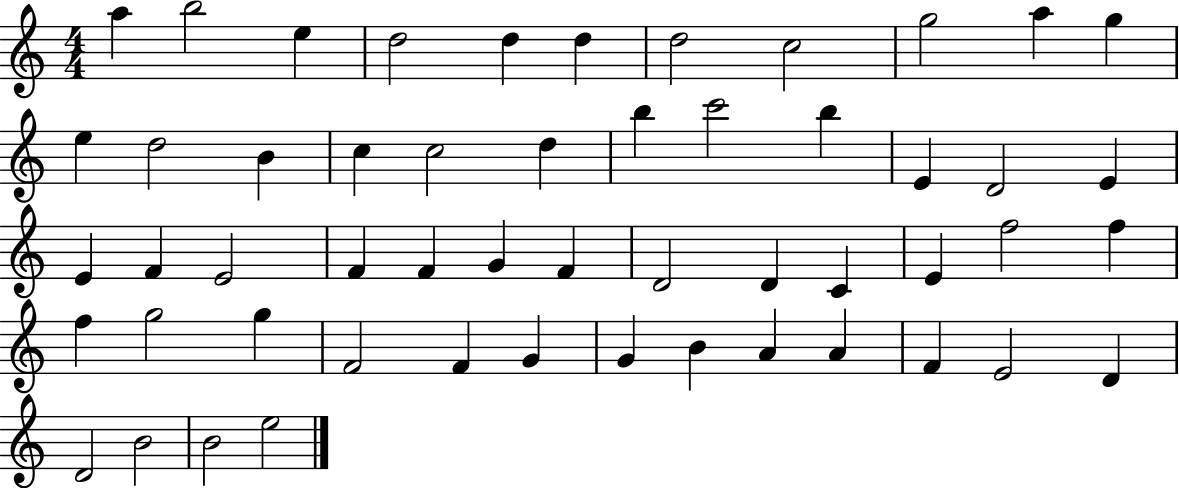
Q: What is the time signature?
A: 4/4